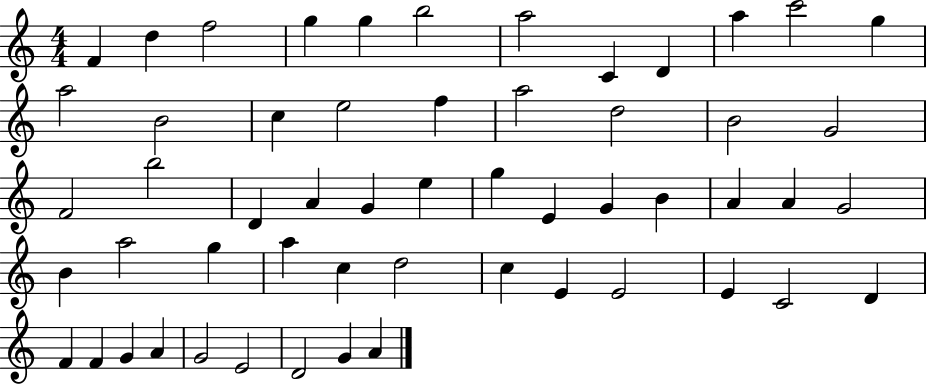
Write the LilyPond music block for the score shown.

{
  \clef treble
  \numericTimeSignature
  \time 4/4
  \key c \major
  f'4 d''4 f''2 | g''4 g''4 b''2 | a''2 c'4 d'4 | a''4 c'''2 g''4 | \break a''2 b'2 | c''4 e''2 f''4 | a''2 d''2 | b'2 g'2 | \break f'2 b''2 | d'4 a'4 g'4 e''4 | g''4 e'4 g'4 b'4 | a'4 a'4 g'2 | \break b'4 a''2 g''4 | a''4 c''4 d''2 | c''4 e'4 e'2 | e'4 c'2 d'4 | \break f'4 f'4 g'4 a'4 | g'2 e'2 | d'2 g'4 a'4 | \bar "|."
}